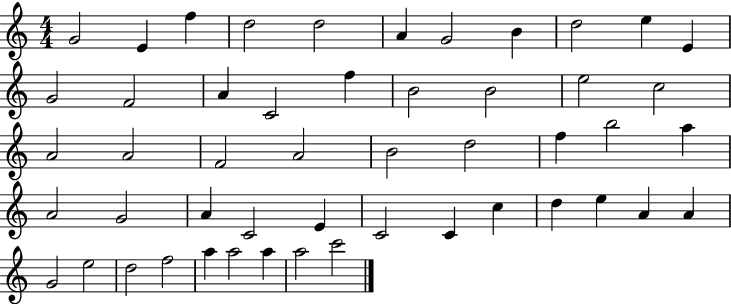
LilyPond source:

{
  \clef treble
  \numericTimeSignature
  \time 4/4
  \key c \major
  g'2 e'4 f''4 | d''2 d''2 | a'4 g'2 b'4 | d''2 e''4 e'4 | \break g'2 f'2 | a'4 c'2 f''4 | b'2 b'2 | e''2 c''2 | \break a'2 a'2 | f'2 a'2 | b'2 d''2 | f''4 b''2 a''4 | \break a'2 g'2 | a'4 c'2 e'4 | c'2 c'4 c''4 | d''4 e''4 a'4 a'4 | \break g'2 e''2 | d''2 f''2 | a''4 a''2 a''4 | a''2 c'''2 | \break \bar "|."
}